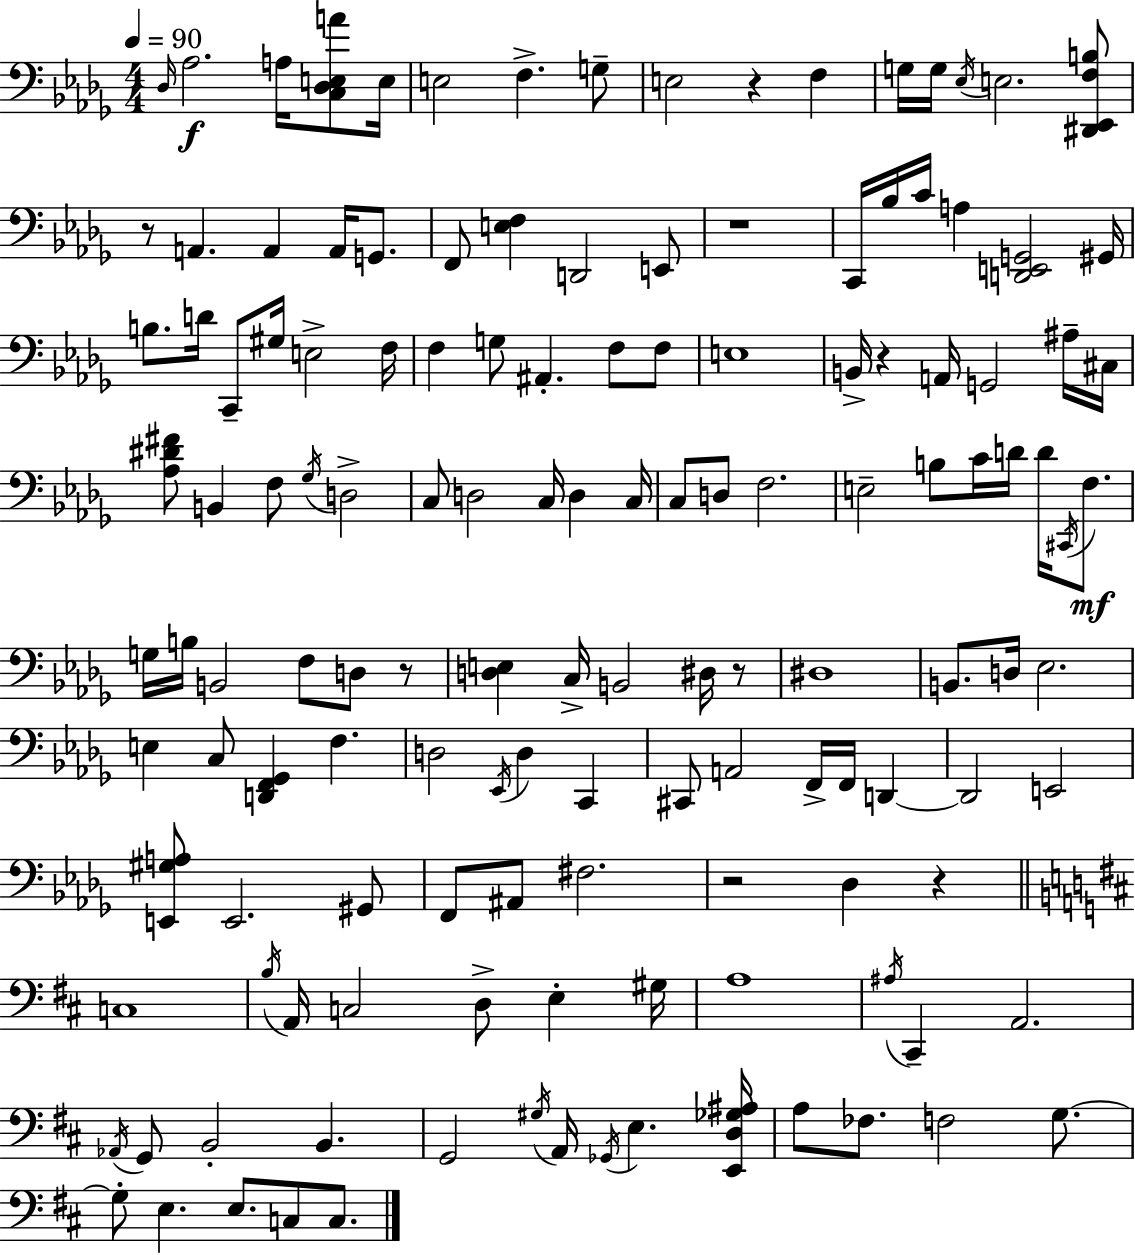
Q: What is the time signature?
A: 4/4